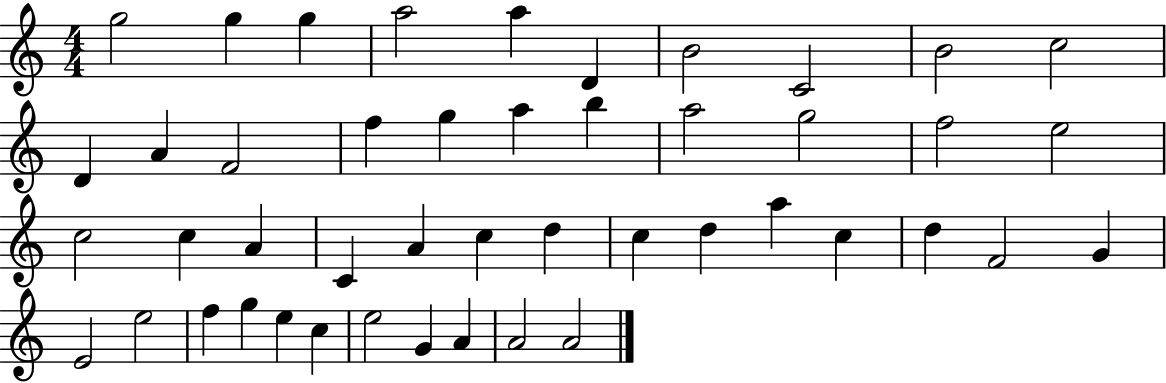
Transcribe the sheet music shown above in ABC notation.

X:1
T:
M:4/4
L:1/8
K:C
g4 g2 g2 | a4 a2 D2 | B4 C4 | B4 c4 |
D2 A2 F4 | f2 g2 a2 b2 | a4 g4 | f4 e4 |
c4 c2 A2 | C2 A2 c2 d2 | c2 d2 a2 c2 | d2 F4 G2 |
E4 e4 | f2 g2 e2 c2 | e4 G2 A2 | A4 A4 |]